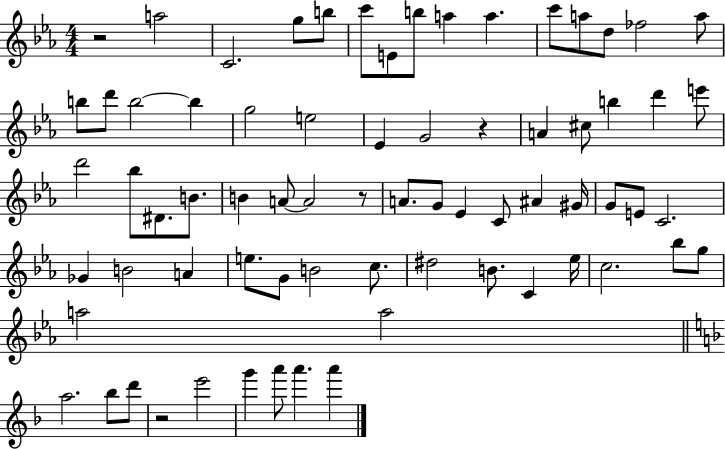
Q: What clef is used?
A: treble